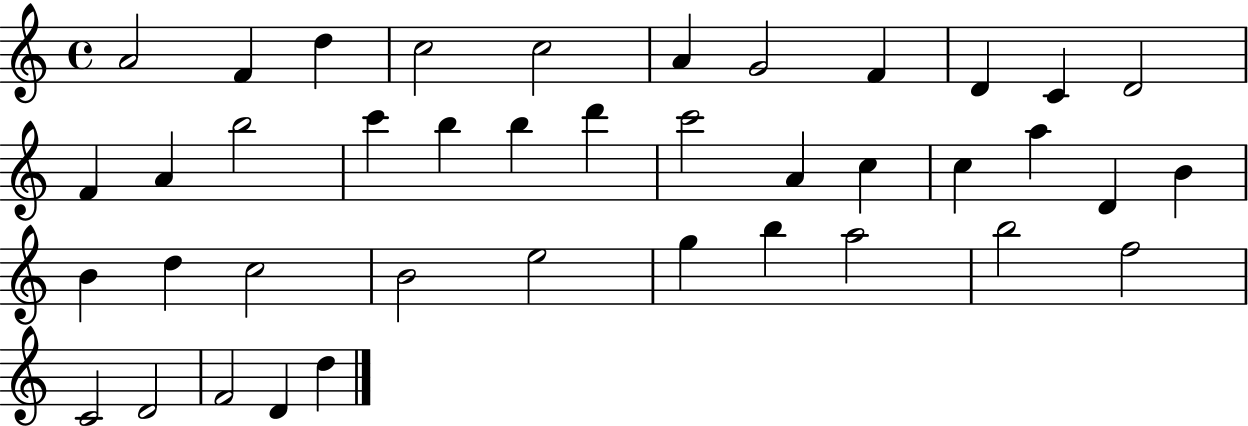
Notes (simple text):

A4/h F4/q D5/q C5/h C5/h A4/q G4/h F4/q D4/q C4/q D4/h F4/q A4/q B5/h C6/q B5/q B5/q D6/q C6/h A4/q C5/q C5/q A5/q D4/q B4/q B4/q D5/q C5/h B4/h E5/h G5/q B5/q A5/h B5/h F5/h C4/h D4/h F4/h D4/q D5/q